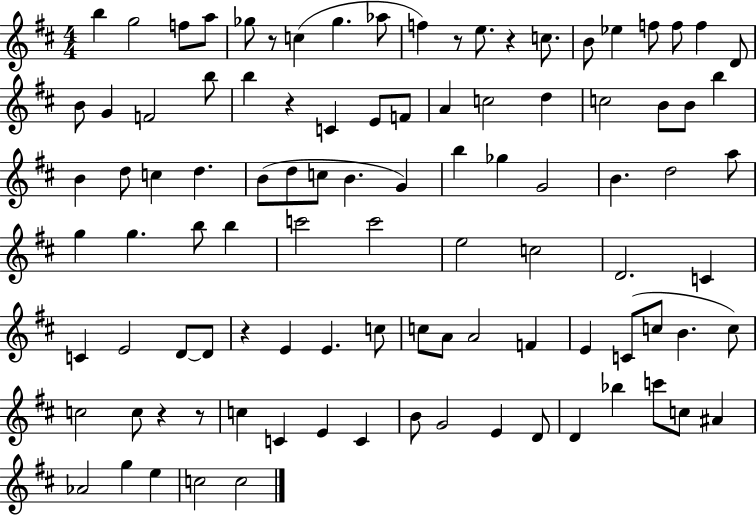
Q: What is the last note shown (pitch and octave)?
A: C5